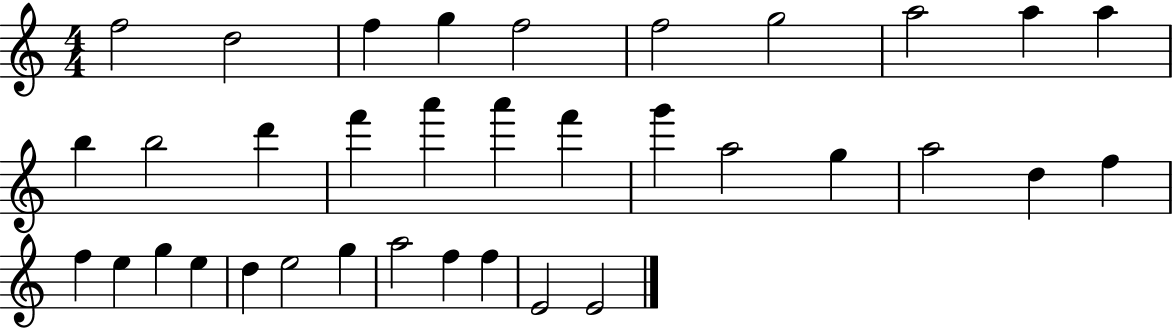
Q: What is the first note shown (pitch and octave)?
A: F5